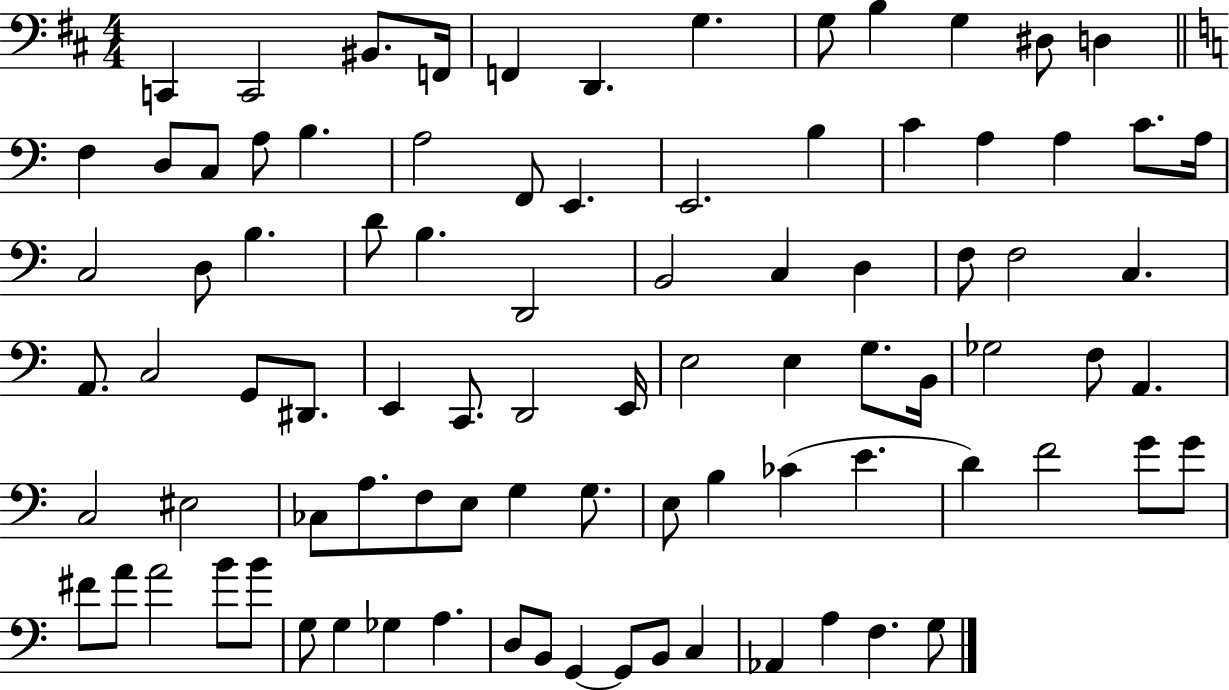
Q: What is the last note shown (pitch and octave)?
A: G3